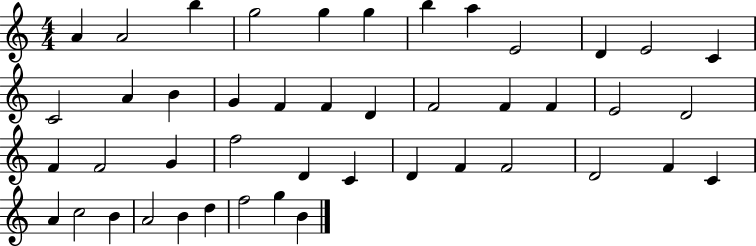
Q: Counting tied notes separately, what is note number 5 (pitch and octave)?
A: G5